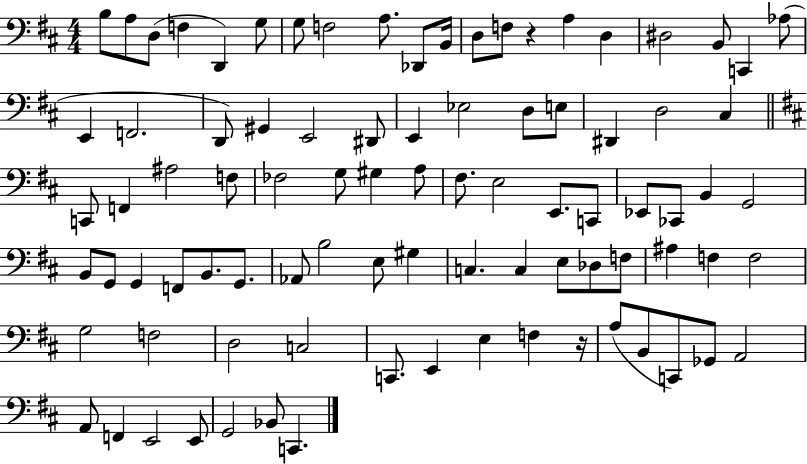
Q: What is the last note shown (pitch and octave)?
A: C2